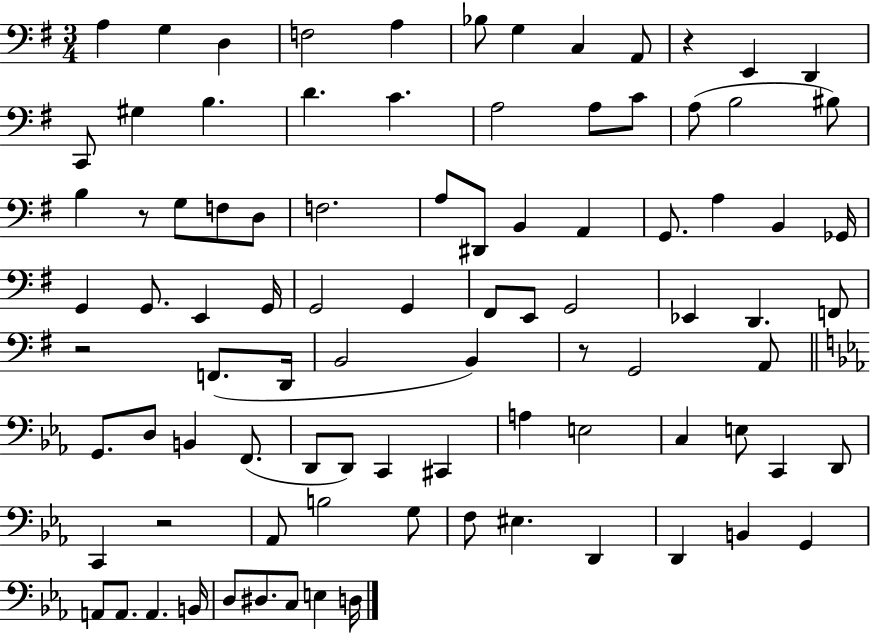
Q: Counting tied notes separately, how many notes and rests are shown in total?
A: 91